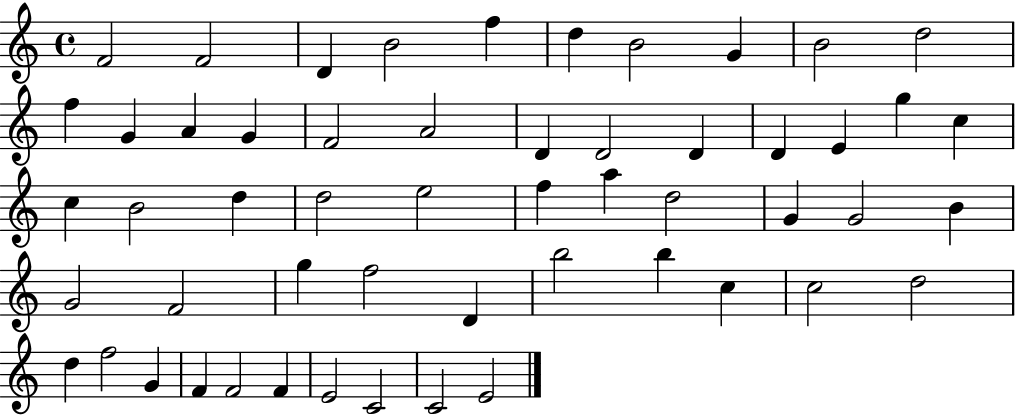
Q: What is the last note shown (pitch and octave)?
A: E4